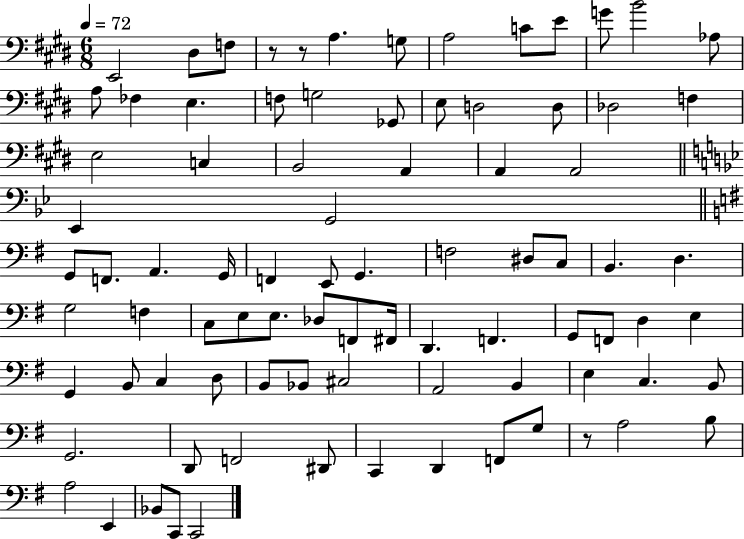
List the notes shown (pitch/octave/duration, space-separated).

E2/h D#3/e F3/e R/e R/e A3/q. G3/e A3/h C4/e E4/e G4/e B4/h Ab3/e A3/e Fb3/q E3/q. F3/e G3/h Gb2/e E3/e D3/h D3/e Db3/h F3/q E3/h C3/q B2/h A2/q A2/q A2/h Eb2/q G2/h G2/e F2/e. A2/q. G2/s F2/q E2/e G2/q. F3/h D#3/e C3/e B2/q. D3/q. G3/h F3/q C3/e E3/e E3/e. Db3/e F2/e F#2/s D2/q. F2/q. G2/e F2/e D3/q E3/q G2/q B2/e C3/q D3/e B2/e Bb2/e C#3/h A2/h B2/q E3/q C3/q. B2/e G2/h. D2/e F2/h D#2/e C2/q D2/q F2/e G3/e R/e A3/h B3/e A3/h E2/q Bb2/e C2/e C2/h